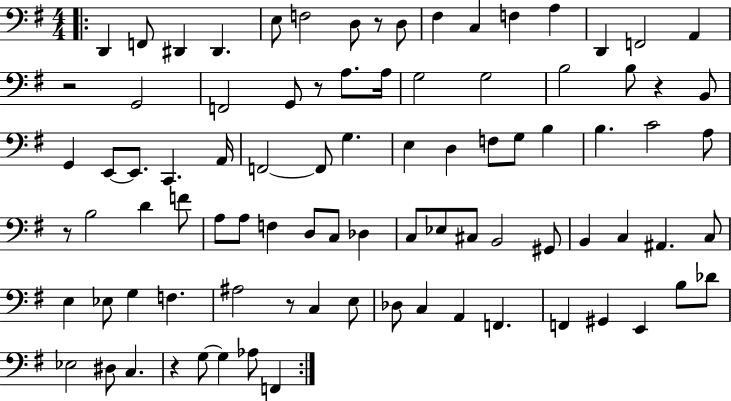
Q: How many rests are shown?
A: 7